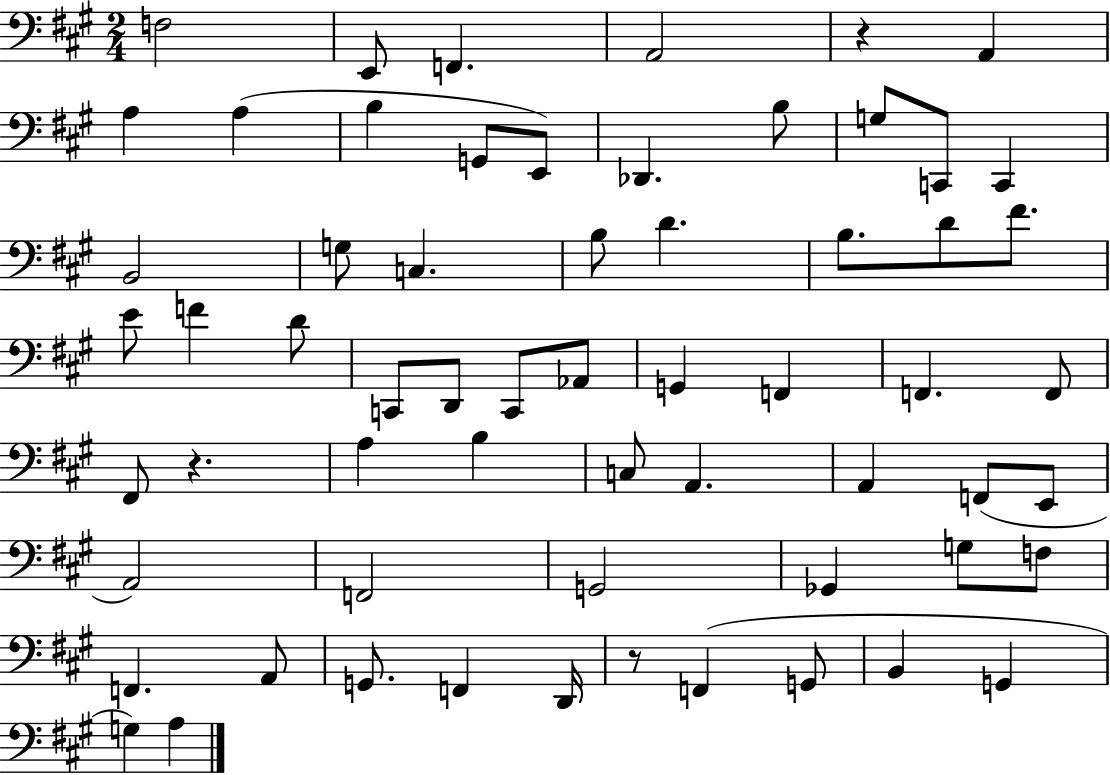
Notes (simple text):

F3/h E2/e F2/q. A2/h R/q A2/q A3/q A3/q B3/q G2/e E2/e Db2/q. B3/e G3/e C2/e C2/q B2/h G3/e C3/q. B3/e D4/q. B3/e. D4/e F#4/e. E4/e F4/q D4/e C2/e D2/e C2/e Ab2/e G2/q F2/q F2/q. F2/e F#2/e R/q. A3/q B3/q C3/e A2/q. A2/q F2/e E2/e A2/h F2/h G2/h Gb2/q G3/e F3/e F2/q. A2/e G2/e. F2/q D2/s R/e F2/q G2/e B2/q G2/q G3/q A3/q